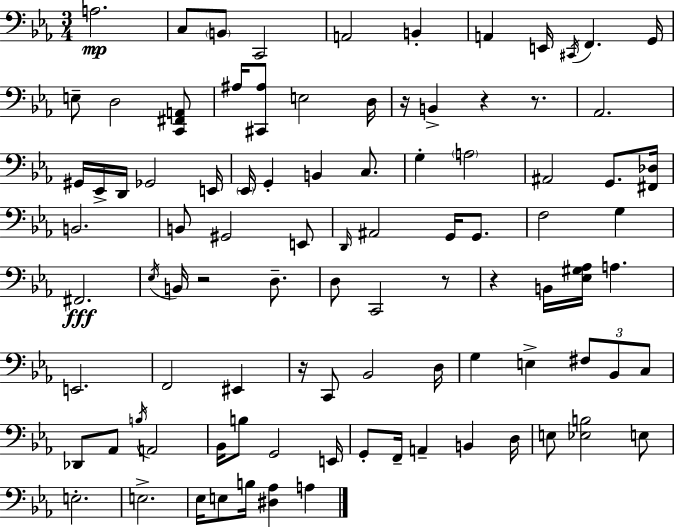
X:1
T:
M:3/4
L:1/8
K:Cm clef=bass
!mp!=A,6 | C, =B,, C,,4 | =A,,4 .=B,,2 | =A,,2 =E,,/2 {/^C,,/2} F,,3 G,,/2 |
!tenuto!=E, D,4 [C,,^F,,=A,,] | ^A,/2 [^C,,^A,] =E,4 D,/2 | z/2 !accent!=B,,2 z2 z3/2 | A,,6 |
^G,,/2 !accent!E,,/2 D,,/2 _G,,4 =E,,/2 | E,,/2 .G,,2 =B,,2 C,3/2 | .G,2 =A,4 | ^A,,4 G,,3/2 [^F,,_D,]/2 |
=B,,6 | =B,, ^G,,4 =E,, | {D,,/2} ^A,,4 G,,/2 G,,3/2 | F,4 G,2 |
!fff!^F,,6 | {/E,/2} =B,,/2 z4 !tenuto!D,3/2 | D, C,,4 z | z2 =B,,/2 [E,^G,A,]/2 =A,3 |
=E,,6 | F,,4 ^E,,2 | z/2 C,, B,,4 D,/2 | G,2 !accent!=E,2 (3^F, B,, C, |
_D,, A,, {/=B,/2} =A,,4 | B,,/2 =B, G,,4 =E,,/2 | .G,, !tenuto!F,,/2 !tenuto!=A,,2 =B,,2 D,/2 | =E, [_E,=B,]4 =E, |
.=E,6 | !accent!=E,6 | E,/2 =E, =B,/2 [^D,A,]2 =A,2 |]